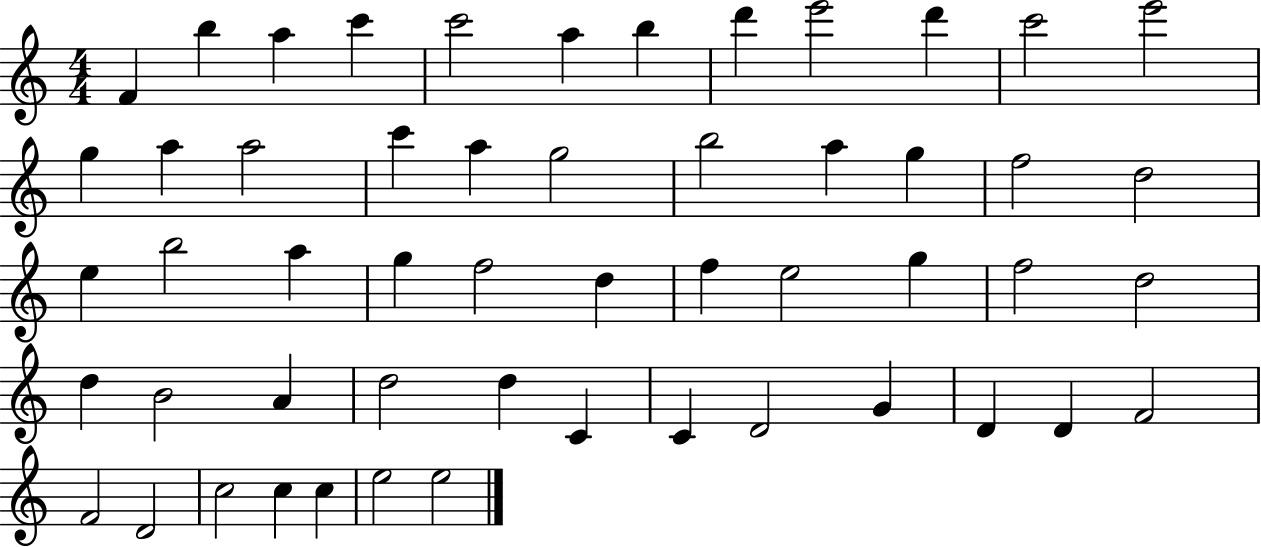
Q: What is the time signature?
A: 4/4